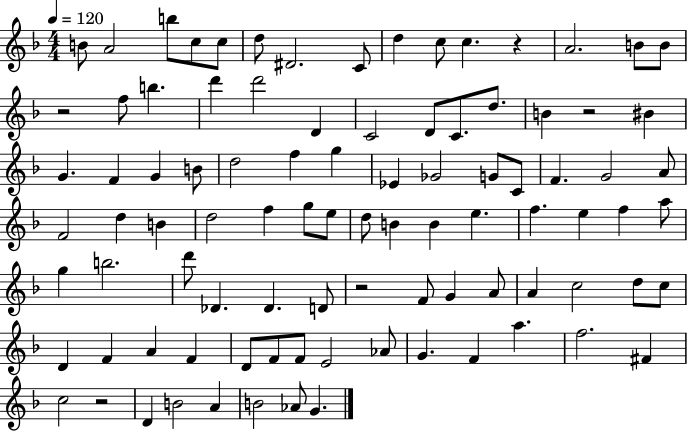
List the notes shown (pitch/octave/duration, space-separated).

B4/e A4/h B5/e C5/e C5/e D5/e D#4/h. C4/e D5/q C5/e C5/q. R/q A4/h. B4/e B4/e R/h F5/e B5/q. D6/q D6/h D4/q C4/h D4/e C4/e. D5/e. B4/q R/h B#4/q G4/q. F4/q G4/q B4/e D5/h F5/q G5/q Eb4/q Gb4/h G4/e C4/e F4/q. G4/h A4/e F4/h D5/q B4/q D5/h F5/q G5/e E5/e D5/e B4/q B4/q E5/q. F5/q. E5/q F5/q A5/e G5/q B5/h. D6/e Db4/q. Db4/q. D4/e R/h F4/e G4/q A4/e A4/q C5/h D5/e C5/e D4/q F4/q A4/q F4/q D4/e F4/e F4/e E4/h Ab4/e G4/q. F4/q A5/q. F5/h. F#4/q C5/h R/h D4/q B4/h A4/q B4/h Ab4/e G4/q.